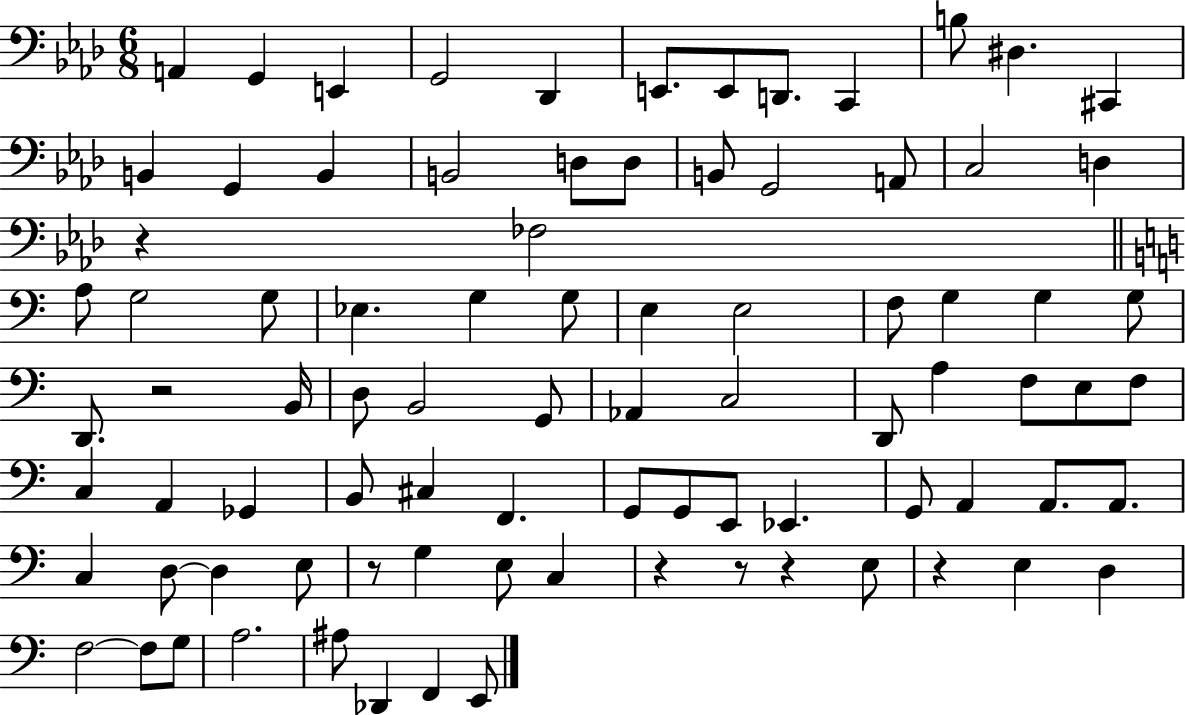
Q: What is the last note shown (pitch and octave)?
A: E2